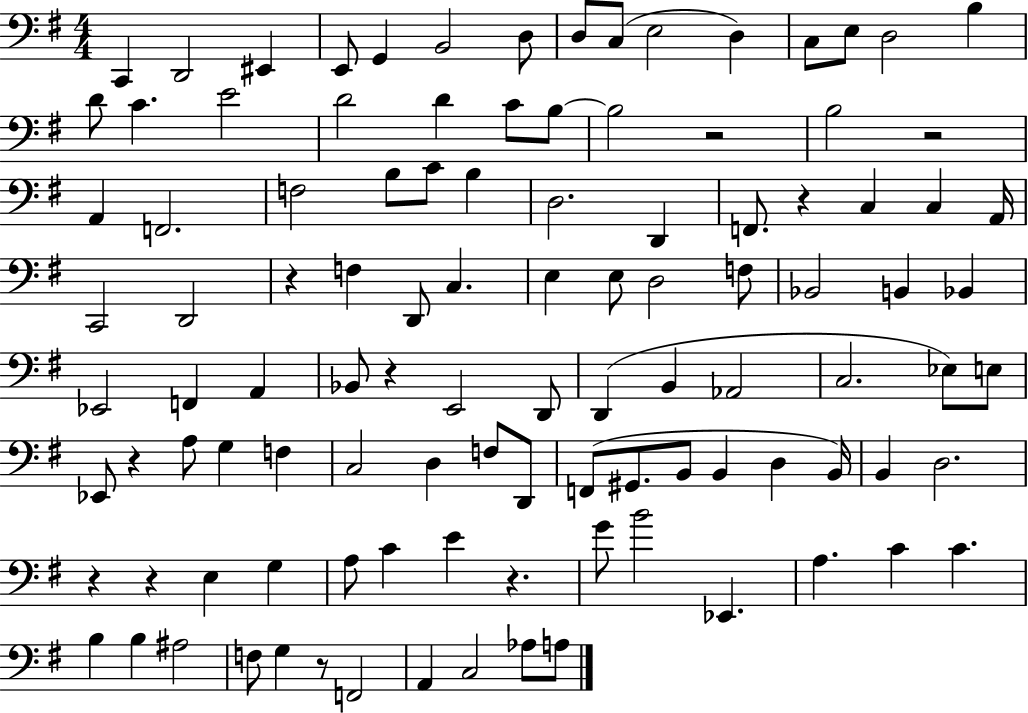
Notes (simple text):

C2/q D2/h E#2/q E2/e G2/q B2/h D3/e D3/e C3/e E3/h D3/q C3/e E3/e D3/h B3/q D4/e C4/q. E4/h D4/h D4/q C4/e B3/e B3/h R/h B3/h R/h A2/q F2/h. F3/h B3/e C4/e B3/q D3/h. D2/q F2/e. R/q C3/q C3/q A2/s C2/h D2/h R/q F3/q D2/e C3/q. E3/q E3/e D3/h F3/e Bb2/h B2/q Bb2/q Eb2/h F2/q A2/q Bb2/e R/q E2/h D2/e D2/q B2/q Ab2/h C3/h. Eb3/e E3/e Eb2/e R/q A3/e G3/q F3/q C3/h D3/q F3/e D2/e F2/e G#2/e. B2/e B2/q D3/q B2/s B2/q D3/h. R/q R/q E3/q G3/q A3/e C4/q E4/q R/q. G4/e B4/h Eb2/q. A3/q. C4/q C4/q. B3/q B3/q A#3/h F3/e G3/q R/e F2/h A2/q C3/h Ab3/e A3/e